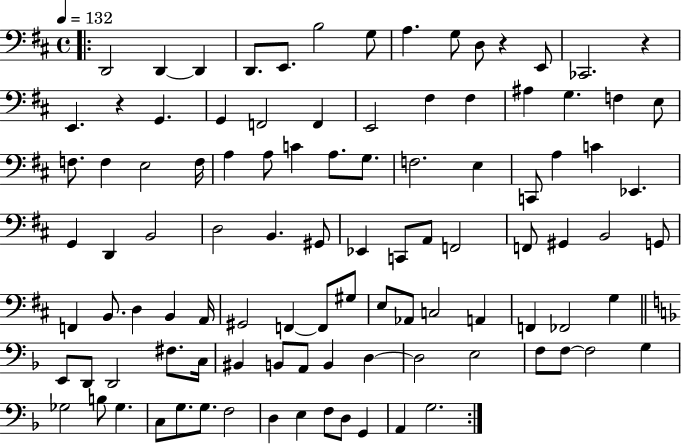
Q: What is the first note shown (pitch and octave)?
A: D2